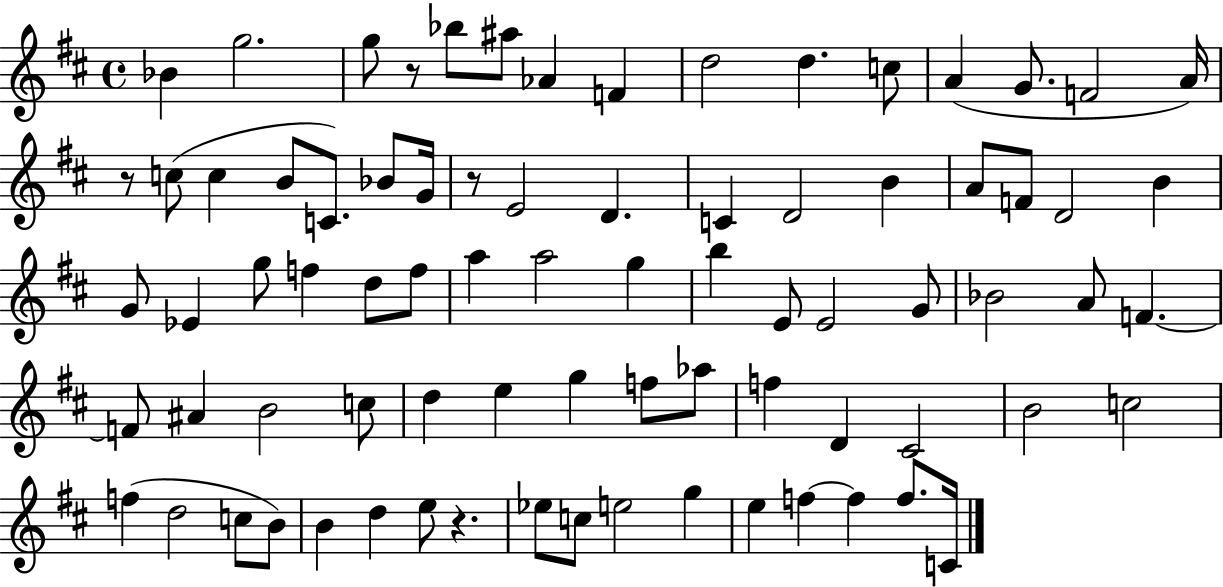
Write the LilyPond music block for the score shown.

{
  \clef treble
  \time 4/4
  \defaultTimeSignature
  \key d \major
  bes'4 g''2. | g''8 r8 bes''8 ais''8 aes'4 f'4 | d''2 d''4. c''8 | a'4( g'8. f'2 a'16) | \break r8 c''8( c''4 b'8 c'8.) bes'8 g'16 | r8 e'2 d'4. | c'4 d'2 b'4 | a'8 f'8 d'2 b'4 | \break g'8 ees'4 g''8 f''4 d''8 f''8 | a''4 a''2 g''4 | b''4 e'8 e'2 g'8 | bes'2 a'8 f'4.~ | \break f'8 ais'4 b'2 c''8 | d''4 e''4 g''4 f''8 aes''8 | f''4 d'4 cis'2 | b'2 c''2 | \break f''4( d''2 c''8 b'8) | b'4 d''4 e''8 r4. | ees''8 c''8 e''2 g''4 | e''4 f''4~ f''4 f''8. c'16 | \break \bar "|."
}